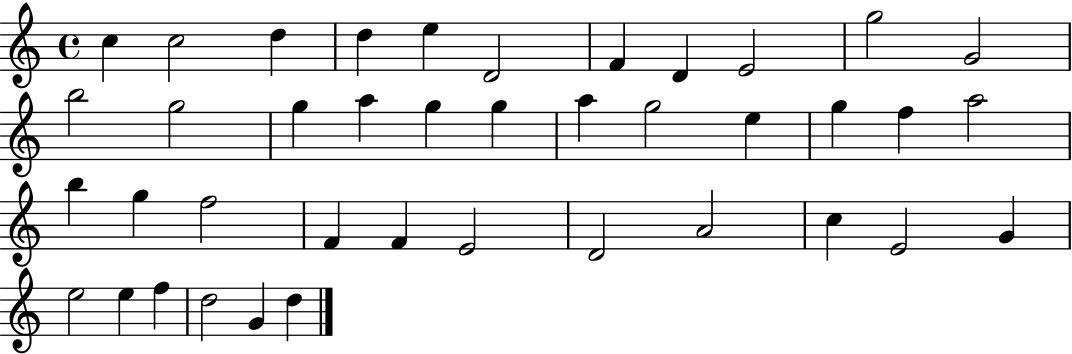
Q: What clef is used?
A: treble